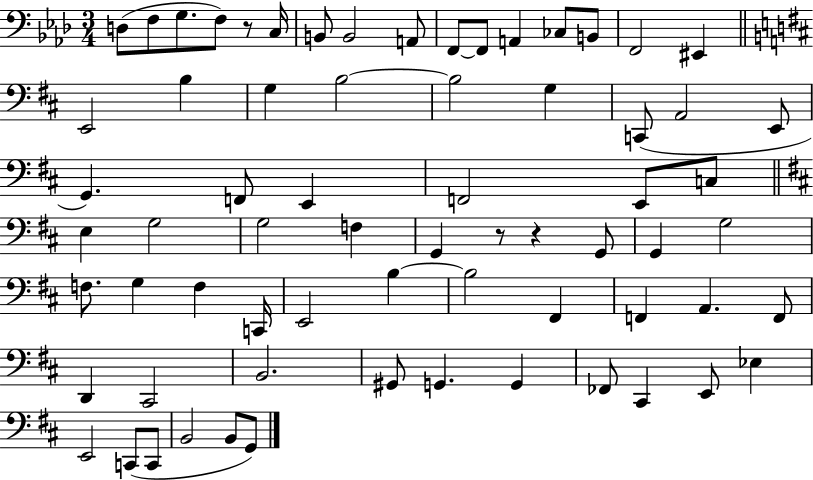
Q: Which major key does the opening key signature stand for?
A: Ab major